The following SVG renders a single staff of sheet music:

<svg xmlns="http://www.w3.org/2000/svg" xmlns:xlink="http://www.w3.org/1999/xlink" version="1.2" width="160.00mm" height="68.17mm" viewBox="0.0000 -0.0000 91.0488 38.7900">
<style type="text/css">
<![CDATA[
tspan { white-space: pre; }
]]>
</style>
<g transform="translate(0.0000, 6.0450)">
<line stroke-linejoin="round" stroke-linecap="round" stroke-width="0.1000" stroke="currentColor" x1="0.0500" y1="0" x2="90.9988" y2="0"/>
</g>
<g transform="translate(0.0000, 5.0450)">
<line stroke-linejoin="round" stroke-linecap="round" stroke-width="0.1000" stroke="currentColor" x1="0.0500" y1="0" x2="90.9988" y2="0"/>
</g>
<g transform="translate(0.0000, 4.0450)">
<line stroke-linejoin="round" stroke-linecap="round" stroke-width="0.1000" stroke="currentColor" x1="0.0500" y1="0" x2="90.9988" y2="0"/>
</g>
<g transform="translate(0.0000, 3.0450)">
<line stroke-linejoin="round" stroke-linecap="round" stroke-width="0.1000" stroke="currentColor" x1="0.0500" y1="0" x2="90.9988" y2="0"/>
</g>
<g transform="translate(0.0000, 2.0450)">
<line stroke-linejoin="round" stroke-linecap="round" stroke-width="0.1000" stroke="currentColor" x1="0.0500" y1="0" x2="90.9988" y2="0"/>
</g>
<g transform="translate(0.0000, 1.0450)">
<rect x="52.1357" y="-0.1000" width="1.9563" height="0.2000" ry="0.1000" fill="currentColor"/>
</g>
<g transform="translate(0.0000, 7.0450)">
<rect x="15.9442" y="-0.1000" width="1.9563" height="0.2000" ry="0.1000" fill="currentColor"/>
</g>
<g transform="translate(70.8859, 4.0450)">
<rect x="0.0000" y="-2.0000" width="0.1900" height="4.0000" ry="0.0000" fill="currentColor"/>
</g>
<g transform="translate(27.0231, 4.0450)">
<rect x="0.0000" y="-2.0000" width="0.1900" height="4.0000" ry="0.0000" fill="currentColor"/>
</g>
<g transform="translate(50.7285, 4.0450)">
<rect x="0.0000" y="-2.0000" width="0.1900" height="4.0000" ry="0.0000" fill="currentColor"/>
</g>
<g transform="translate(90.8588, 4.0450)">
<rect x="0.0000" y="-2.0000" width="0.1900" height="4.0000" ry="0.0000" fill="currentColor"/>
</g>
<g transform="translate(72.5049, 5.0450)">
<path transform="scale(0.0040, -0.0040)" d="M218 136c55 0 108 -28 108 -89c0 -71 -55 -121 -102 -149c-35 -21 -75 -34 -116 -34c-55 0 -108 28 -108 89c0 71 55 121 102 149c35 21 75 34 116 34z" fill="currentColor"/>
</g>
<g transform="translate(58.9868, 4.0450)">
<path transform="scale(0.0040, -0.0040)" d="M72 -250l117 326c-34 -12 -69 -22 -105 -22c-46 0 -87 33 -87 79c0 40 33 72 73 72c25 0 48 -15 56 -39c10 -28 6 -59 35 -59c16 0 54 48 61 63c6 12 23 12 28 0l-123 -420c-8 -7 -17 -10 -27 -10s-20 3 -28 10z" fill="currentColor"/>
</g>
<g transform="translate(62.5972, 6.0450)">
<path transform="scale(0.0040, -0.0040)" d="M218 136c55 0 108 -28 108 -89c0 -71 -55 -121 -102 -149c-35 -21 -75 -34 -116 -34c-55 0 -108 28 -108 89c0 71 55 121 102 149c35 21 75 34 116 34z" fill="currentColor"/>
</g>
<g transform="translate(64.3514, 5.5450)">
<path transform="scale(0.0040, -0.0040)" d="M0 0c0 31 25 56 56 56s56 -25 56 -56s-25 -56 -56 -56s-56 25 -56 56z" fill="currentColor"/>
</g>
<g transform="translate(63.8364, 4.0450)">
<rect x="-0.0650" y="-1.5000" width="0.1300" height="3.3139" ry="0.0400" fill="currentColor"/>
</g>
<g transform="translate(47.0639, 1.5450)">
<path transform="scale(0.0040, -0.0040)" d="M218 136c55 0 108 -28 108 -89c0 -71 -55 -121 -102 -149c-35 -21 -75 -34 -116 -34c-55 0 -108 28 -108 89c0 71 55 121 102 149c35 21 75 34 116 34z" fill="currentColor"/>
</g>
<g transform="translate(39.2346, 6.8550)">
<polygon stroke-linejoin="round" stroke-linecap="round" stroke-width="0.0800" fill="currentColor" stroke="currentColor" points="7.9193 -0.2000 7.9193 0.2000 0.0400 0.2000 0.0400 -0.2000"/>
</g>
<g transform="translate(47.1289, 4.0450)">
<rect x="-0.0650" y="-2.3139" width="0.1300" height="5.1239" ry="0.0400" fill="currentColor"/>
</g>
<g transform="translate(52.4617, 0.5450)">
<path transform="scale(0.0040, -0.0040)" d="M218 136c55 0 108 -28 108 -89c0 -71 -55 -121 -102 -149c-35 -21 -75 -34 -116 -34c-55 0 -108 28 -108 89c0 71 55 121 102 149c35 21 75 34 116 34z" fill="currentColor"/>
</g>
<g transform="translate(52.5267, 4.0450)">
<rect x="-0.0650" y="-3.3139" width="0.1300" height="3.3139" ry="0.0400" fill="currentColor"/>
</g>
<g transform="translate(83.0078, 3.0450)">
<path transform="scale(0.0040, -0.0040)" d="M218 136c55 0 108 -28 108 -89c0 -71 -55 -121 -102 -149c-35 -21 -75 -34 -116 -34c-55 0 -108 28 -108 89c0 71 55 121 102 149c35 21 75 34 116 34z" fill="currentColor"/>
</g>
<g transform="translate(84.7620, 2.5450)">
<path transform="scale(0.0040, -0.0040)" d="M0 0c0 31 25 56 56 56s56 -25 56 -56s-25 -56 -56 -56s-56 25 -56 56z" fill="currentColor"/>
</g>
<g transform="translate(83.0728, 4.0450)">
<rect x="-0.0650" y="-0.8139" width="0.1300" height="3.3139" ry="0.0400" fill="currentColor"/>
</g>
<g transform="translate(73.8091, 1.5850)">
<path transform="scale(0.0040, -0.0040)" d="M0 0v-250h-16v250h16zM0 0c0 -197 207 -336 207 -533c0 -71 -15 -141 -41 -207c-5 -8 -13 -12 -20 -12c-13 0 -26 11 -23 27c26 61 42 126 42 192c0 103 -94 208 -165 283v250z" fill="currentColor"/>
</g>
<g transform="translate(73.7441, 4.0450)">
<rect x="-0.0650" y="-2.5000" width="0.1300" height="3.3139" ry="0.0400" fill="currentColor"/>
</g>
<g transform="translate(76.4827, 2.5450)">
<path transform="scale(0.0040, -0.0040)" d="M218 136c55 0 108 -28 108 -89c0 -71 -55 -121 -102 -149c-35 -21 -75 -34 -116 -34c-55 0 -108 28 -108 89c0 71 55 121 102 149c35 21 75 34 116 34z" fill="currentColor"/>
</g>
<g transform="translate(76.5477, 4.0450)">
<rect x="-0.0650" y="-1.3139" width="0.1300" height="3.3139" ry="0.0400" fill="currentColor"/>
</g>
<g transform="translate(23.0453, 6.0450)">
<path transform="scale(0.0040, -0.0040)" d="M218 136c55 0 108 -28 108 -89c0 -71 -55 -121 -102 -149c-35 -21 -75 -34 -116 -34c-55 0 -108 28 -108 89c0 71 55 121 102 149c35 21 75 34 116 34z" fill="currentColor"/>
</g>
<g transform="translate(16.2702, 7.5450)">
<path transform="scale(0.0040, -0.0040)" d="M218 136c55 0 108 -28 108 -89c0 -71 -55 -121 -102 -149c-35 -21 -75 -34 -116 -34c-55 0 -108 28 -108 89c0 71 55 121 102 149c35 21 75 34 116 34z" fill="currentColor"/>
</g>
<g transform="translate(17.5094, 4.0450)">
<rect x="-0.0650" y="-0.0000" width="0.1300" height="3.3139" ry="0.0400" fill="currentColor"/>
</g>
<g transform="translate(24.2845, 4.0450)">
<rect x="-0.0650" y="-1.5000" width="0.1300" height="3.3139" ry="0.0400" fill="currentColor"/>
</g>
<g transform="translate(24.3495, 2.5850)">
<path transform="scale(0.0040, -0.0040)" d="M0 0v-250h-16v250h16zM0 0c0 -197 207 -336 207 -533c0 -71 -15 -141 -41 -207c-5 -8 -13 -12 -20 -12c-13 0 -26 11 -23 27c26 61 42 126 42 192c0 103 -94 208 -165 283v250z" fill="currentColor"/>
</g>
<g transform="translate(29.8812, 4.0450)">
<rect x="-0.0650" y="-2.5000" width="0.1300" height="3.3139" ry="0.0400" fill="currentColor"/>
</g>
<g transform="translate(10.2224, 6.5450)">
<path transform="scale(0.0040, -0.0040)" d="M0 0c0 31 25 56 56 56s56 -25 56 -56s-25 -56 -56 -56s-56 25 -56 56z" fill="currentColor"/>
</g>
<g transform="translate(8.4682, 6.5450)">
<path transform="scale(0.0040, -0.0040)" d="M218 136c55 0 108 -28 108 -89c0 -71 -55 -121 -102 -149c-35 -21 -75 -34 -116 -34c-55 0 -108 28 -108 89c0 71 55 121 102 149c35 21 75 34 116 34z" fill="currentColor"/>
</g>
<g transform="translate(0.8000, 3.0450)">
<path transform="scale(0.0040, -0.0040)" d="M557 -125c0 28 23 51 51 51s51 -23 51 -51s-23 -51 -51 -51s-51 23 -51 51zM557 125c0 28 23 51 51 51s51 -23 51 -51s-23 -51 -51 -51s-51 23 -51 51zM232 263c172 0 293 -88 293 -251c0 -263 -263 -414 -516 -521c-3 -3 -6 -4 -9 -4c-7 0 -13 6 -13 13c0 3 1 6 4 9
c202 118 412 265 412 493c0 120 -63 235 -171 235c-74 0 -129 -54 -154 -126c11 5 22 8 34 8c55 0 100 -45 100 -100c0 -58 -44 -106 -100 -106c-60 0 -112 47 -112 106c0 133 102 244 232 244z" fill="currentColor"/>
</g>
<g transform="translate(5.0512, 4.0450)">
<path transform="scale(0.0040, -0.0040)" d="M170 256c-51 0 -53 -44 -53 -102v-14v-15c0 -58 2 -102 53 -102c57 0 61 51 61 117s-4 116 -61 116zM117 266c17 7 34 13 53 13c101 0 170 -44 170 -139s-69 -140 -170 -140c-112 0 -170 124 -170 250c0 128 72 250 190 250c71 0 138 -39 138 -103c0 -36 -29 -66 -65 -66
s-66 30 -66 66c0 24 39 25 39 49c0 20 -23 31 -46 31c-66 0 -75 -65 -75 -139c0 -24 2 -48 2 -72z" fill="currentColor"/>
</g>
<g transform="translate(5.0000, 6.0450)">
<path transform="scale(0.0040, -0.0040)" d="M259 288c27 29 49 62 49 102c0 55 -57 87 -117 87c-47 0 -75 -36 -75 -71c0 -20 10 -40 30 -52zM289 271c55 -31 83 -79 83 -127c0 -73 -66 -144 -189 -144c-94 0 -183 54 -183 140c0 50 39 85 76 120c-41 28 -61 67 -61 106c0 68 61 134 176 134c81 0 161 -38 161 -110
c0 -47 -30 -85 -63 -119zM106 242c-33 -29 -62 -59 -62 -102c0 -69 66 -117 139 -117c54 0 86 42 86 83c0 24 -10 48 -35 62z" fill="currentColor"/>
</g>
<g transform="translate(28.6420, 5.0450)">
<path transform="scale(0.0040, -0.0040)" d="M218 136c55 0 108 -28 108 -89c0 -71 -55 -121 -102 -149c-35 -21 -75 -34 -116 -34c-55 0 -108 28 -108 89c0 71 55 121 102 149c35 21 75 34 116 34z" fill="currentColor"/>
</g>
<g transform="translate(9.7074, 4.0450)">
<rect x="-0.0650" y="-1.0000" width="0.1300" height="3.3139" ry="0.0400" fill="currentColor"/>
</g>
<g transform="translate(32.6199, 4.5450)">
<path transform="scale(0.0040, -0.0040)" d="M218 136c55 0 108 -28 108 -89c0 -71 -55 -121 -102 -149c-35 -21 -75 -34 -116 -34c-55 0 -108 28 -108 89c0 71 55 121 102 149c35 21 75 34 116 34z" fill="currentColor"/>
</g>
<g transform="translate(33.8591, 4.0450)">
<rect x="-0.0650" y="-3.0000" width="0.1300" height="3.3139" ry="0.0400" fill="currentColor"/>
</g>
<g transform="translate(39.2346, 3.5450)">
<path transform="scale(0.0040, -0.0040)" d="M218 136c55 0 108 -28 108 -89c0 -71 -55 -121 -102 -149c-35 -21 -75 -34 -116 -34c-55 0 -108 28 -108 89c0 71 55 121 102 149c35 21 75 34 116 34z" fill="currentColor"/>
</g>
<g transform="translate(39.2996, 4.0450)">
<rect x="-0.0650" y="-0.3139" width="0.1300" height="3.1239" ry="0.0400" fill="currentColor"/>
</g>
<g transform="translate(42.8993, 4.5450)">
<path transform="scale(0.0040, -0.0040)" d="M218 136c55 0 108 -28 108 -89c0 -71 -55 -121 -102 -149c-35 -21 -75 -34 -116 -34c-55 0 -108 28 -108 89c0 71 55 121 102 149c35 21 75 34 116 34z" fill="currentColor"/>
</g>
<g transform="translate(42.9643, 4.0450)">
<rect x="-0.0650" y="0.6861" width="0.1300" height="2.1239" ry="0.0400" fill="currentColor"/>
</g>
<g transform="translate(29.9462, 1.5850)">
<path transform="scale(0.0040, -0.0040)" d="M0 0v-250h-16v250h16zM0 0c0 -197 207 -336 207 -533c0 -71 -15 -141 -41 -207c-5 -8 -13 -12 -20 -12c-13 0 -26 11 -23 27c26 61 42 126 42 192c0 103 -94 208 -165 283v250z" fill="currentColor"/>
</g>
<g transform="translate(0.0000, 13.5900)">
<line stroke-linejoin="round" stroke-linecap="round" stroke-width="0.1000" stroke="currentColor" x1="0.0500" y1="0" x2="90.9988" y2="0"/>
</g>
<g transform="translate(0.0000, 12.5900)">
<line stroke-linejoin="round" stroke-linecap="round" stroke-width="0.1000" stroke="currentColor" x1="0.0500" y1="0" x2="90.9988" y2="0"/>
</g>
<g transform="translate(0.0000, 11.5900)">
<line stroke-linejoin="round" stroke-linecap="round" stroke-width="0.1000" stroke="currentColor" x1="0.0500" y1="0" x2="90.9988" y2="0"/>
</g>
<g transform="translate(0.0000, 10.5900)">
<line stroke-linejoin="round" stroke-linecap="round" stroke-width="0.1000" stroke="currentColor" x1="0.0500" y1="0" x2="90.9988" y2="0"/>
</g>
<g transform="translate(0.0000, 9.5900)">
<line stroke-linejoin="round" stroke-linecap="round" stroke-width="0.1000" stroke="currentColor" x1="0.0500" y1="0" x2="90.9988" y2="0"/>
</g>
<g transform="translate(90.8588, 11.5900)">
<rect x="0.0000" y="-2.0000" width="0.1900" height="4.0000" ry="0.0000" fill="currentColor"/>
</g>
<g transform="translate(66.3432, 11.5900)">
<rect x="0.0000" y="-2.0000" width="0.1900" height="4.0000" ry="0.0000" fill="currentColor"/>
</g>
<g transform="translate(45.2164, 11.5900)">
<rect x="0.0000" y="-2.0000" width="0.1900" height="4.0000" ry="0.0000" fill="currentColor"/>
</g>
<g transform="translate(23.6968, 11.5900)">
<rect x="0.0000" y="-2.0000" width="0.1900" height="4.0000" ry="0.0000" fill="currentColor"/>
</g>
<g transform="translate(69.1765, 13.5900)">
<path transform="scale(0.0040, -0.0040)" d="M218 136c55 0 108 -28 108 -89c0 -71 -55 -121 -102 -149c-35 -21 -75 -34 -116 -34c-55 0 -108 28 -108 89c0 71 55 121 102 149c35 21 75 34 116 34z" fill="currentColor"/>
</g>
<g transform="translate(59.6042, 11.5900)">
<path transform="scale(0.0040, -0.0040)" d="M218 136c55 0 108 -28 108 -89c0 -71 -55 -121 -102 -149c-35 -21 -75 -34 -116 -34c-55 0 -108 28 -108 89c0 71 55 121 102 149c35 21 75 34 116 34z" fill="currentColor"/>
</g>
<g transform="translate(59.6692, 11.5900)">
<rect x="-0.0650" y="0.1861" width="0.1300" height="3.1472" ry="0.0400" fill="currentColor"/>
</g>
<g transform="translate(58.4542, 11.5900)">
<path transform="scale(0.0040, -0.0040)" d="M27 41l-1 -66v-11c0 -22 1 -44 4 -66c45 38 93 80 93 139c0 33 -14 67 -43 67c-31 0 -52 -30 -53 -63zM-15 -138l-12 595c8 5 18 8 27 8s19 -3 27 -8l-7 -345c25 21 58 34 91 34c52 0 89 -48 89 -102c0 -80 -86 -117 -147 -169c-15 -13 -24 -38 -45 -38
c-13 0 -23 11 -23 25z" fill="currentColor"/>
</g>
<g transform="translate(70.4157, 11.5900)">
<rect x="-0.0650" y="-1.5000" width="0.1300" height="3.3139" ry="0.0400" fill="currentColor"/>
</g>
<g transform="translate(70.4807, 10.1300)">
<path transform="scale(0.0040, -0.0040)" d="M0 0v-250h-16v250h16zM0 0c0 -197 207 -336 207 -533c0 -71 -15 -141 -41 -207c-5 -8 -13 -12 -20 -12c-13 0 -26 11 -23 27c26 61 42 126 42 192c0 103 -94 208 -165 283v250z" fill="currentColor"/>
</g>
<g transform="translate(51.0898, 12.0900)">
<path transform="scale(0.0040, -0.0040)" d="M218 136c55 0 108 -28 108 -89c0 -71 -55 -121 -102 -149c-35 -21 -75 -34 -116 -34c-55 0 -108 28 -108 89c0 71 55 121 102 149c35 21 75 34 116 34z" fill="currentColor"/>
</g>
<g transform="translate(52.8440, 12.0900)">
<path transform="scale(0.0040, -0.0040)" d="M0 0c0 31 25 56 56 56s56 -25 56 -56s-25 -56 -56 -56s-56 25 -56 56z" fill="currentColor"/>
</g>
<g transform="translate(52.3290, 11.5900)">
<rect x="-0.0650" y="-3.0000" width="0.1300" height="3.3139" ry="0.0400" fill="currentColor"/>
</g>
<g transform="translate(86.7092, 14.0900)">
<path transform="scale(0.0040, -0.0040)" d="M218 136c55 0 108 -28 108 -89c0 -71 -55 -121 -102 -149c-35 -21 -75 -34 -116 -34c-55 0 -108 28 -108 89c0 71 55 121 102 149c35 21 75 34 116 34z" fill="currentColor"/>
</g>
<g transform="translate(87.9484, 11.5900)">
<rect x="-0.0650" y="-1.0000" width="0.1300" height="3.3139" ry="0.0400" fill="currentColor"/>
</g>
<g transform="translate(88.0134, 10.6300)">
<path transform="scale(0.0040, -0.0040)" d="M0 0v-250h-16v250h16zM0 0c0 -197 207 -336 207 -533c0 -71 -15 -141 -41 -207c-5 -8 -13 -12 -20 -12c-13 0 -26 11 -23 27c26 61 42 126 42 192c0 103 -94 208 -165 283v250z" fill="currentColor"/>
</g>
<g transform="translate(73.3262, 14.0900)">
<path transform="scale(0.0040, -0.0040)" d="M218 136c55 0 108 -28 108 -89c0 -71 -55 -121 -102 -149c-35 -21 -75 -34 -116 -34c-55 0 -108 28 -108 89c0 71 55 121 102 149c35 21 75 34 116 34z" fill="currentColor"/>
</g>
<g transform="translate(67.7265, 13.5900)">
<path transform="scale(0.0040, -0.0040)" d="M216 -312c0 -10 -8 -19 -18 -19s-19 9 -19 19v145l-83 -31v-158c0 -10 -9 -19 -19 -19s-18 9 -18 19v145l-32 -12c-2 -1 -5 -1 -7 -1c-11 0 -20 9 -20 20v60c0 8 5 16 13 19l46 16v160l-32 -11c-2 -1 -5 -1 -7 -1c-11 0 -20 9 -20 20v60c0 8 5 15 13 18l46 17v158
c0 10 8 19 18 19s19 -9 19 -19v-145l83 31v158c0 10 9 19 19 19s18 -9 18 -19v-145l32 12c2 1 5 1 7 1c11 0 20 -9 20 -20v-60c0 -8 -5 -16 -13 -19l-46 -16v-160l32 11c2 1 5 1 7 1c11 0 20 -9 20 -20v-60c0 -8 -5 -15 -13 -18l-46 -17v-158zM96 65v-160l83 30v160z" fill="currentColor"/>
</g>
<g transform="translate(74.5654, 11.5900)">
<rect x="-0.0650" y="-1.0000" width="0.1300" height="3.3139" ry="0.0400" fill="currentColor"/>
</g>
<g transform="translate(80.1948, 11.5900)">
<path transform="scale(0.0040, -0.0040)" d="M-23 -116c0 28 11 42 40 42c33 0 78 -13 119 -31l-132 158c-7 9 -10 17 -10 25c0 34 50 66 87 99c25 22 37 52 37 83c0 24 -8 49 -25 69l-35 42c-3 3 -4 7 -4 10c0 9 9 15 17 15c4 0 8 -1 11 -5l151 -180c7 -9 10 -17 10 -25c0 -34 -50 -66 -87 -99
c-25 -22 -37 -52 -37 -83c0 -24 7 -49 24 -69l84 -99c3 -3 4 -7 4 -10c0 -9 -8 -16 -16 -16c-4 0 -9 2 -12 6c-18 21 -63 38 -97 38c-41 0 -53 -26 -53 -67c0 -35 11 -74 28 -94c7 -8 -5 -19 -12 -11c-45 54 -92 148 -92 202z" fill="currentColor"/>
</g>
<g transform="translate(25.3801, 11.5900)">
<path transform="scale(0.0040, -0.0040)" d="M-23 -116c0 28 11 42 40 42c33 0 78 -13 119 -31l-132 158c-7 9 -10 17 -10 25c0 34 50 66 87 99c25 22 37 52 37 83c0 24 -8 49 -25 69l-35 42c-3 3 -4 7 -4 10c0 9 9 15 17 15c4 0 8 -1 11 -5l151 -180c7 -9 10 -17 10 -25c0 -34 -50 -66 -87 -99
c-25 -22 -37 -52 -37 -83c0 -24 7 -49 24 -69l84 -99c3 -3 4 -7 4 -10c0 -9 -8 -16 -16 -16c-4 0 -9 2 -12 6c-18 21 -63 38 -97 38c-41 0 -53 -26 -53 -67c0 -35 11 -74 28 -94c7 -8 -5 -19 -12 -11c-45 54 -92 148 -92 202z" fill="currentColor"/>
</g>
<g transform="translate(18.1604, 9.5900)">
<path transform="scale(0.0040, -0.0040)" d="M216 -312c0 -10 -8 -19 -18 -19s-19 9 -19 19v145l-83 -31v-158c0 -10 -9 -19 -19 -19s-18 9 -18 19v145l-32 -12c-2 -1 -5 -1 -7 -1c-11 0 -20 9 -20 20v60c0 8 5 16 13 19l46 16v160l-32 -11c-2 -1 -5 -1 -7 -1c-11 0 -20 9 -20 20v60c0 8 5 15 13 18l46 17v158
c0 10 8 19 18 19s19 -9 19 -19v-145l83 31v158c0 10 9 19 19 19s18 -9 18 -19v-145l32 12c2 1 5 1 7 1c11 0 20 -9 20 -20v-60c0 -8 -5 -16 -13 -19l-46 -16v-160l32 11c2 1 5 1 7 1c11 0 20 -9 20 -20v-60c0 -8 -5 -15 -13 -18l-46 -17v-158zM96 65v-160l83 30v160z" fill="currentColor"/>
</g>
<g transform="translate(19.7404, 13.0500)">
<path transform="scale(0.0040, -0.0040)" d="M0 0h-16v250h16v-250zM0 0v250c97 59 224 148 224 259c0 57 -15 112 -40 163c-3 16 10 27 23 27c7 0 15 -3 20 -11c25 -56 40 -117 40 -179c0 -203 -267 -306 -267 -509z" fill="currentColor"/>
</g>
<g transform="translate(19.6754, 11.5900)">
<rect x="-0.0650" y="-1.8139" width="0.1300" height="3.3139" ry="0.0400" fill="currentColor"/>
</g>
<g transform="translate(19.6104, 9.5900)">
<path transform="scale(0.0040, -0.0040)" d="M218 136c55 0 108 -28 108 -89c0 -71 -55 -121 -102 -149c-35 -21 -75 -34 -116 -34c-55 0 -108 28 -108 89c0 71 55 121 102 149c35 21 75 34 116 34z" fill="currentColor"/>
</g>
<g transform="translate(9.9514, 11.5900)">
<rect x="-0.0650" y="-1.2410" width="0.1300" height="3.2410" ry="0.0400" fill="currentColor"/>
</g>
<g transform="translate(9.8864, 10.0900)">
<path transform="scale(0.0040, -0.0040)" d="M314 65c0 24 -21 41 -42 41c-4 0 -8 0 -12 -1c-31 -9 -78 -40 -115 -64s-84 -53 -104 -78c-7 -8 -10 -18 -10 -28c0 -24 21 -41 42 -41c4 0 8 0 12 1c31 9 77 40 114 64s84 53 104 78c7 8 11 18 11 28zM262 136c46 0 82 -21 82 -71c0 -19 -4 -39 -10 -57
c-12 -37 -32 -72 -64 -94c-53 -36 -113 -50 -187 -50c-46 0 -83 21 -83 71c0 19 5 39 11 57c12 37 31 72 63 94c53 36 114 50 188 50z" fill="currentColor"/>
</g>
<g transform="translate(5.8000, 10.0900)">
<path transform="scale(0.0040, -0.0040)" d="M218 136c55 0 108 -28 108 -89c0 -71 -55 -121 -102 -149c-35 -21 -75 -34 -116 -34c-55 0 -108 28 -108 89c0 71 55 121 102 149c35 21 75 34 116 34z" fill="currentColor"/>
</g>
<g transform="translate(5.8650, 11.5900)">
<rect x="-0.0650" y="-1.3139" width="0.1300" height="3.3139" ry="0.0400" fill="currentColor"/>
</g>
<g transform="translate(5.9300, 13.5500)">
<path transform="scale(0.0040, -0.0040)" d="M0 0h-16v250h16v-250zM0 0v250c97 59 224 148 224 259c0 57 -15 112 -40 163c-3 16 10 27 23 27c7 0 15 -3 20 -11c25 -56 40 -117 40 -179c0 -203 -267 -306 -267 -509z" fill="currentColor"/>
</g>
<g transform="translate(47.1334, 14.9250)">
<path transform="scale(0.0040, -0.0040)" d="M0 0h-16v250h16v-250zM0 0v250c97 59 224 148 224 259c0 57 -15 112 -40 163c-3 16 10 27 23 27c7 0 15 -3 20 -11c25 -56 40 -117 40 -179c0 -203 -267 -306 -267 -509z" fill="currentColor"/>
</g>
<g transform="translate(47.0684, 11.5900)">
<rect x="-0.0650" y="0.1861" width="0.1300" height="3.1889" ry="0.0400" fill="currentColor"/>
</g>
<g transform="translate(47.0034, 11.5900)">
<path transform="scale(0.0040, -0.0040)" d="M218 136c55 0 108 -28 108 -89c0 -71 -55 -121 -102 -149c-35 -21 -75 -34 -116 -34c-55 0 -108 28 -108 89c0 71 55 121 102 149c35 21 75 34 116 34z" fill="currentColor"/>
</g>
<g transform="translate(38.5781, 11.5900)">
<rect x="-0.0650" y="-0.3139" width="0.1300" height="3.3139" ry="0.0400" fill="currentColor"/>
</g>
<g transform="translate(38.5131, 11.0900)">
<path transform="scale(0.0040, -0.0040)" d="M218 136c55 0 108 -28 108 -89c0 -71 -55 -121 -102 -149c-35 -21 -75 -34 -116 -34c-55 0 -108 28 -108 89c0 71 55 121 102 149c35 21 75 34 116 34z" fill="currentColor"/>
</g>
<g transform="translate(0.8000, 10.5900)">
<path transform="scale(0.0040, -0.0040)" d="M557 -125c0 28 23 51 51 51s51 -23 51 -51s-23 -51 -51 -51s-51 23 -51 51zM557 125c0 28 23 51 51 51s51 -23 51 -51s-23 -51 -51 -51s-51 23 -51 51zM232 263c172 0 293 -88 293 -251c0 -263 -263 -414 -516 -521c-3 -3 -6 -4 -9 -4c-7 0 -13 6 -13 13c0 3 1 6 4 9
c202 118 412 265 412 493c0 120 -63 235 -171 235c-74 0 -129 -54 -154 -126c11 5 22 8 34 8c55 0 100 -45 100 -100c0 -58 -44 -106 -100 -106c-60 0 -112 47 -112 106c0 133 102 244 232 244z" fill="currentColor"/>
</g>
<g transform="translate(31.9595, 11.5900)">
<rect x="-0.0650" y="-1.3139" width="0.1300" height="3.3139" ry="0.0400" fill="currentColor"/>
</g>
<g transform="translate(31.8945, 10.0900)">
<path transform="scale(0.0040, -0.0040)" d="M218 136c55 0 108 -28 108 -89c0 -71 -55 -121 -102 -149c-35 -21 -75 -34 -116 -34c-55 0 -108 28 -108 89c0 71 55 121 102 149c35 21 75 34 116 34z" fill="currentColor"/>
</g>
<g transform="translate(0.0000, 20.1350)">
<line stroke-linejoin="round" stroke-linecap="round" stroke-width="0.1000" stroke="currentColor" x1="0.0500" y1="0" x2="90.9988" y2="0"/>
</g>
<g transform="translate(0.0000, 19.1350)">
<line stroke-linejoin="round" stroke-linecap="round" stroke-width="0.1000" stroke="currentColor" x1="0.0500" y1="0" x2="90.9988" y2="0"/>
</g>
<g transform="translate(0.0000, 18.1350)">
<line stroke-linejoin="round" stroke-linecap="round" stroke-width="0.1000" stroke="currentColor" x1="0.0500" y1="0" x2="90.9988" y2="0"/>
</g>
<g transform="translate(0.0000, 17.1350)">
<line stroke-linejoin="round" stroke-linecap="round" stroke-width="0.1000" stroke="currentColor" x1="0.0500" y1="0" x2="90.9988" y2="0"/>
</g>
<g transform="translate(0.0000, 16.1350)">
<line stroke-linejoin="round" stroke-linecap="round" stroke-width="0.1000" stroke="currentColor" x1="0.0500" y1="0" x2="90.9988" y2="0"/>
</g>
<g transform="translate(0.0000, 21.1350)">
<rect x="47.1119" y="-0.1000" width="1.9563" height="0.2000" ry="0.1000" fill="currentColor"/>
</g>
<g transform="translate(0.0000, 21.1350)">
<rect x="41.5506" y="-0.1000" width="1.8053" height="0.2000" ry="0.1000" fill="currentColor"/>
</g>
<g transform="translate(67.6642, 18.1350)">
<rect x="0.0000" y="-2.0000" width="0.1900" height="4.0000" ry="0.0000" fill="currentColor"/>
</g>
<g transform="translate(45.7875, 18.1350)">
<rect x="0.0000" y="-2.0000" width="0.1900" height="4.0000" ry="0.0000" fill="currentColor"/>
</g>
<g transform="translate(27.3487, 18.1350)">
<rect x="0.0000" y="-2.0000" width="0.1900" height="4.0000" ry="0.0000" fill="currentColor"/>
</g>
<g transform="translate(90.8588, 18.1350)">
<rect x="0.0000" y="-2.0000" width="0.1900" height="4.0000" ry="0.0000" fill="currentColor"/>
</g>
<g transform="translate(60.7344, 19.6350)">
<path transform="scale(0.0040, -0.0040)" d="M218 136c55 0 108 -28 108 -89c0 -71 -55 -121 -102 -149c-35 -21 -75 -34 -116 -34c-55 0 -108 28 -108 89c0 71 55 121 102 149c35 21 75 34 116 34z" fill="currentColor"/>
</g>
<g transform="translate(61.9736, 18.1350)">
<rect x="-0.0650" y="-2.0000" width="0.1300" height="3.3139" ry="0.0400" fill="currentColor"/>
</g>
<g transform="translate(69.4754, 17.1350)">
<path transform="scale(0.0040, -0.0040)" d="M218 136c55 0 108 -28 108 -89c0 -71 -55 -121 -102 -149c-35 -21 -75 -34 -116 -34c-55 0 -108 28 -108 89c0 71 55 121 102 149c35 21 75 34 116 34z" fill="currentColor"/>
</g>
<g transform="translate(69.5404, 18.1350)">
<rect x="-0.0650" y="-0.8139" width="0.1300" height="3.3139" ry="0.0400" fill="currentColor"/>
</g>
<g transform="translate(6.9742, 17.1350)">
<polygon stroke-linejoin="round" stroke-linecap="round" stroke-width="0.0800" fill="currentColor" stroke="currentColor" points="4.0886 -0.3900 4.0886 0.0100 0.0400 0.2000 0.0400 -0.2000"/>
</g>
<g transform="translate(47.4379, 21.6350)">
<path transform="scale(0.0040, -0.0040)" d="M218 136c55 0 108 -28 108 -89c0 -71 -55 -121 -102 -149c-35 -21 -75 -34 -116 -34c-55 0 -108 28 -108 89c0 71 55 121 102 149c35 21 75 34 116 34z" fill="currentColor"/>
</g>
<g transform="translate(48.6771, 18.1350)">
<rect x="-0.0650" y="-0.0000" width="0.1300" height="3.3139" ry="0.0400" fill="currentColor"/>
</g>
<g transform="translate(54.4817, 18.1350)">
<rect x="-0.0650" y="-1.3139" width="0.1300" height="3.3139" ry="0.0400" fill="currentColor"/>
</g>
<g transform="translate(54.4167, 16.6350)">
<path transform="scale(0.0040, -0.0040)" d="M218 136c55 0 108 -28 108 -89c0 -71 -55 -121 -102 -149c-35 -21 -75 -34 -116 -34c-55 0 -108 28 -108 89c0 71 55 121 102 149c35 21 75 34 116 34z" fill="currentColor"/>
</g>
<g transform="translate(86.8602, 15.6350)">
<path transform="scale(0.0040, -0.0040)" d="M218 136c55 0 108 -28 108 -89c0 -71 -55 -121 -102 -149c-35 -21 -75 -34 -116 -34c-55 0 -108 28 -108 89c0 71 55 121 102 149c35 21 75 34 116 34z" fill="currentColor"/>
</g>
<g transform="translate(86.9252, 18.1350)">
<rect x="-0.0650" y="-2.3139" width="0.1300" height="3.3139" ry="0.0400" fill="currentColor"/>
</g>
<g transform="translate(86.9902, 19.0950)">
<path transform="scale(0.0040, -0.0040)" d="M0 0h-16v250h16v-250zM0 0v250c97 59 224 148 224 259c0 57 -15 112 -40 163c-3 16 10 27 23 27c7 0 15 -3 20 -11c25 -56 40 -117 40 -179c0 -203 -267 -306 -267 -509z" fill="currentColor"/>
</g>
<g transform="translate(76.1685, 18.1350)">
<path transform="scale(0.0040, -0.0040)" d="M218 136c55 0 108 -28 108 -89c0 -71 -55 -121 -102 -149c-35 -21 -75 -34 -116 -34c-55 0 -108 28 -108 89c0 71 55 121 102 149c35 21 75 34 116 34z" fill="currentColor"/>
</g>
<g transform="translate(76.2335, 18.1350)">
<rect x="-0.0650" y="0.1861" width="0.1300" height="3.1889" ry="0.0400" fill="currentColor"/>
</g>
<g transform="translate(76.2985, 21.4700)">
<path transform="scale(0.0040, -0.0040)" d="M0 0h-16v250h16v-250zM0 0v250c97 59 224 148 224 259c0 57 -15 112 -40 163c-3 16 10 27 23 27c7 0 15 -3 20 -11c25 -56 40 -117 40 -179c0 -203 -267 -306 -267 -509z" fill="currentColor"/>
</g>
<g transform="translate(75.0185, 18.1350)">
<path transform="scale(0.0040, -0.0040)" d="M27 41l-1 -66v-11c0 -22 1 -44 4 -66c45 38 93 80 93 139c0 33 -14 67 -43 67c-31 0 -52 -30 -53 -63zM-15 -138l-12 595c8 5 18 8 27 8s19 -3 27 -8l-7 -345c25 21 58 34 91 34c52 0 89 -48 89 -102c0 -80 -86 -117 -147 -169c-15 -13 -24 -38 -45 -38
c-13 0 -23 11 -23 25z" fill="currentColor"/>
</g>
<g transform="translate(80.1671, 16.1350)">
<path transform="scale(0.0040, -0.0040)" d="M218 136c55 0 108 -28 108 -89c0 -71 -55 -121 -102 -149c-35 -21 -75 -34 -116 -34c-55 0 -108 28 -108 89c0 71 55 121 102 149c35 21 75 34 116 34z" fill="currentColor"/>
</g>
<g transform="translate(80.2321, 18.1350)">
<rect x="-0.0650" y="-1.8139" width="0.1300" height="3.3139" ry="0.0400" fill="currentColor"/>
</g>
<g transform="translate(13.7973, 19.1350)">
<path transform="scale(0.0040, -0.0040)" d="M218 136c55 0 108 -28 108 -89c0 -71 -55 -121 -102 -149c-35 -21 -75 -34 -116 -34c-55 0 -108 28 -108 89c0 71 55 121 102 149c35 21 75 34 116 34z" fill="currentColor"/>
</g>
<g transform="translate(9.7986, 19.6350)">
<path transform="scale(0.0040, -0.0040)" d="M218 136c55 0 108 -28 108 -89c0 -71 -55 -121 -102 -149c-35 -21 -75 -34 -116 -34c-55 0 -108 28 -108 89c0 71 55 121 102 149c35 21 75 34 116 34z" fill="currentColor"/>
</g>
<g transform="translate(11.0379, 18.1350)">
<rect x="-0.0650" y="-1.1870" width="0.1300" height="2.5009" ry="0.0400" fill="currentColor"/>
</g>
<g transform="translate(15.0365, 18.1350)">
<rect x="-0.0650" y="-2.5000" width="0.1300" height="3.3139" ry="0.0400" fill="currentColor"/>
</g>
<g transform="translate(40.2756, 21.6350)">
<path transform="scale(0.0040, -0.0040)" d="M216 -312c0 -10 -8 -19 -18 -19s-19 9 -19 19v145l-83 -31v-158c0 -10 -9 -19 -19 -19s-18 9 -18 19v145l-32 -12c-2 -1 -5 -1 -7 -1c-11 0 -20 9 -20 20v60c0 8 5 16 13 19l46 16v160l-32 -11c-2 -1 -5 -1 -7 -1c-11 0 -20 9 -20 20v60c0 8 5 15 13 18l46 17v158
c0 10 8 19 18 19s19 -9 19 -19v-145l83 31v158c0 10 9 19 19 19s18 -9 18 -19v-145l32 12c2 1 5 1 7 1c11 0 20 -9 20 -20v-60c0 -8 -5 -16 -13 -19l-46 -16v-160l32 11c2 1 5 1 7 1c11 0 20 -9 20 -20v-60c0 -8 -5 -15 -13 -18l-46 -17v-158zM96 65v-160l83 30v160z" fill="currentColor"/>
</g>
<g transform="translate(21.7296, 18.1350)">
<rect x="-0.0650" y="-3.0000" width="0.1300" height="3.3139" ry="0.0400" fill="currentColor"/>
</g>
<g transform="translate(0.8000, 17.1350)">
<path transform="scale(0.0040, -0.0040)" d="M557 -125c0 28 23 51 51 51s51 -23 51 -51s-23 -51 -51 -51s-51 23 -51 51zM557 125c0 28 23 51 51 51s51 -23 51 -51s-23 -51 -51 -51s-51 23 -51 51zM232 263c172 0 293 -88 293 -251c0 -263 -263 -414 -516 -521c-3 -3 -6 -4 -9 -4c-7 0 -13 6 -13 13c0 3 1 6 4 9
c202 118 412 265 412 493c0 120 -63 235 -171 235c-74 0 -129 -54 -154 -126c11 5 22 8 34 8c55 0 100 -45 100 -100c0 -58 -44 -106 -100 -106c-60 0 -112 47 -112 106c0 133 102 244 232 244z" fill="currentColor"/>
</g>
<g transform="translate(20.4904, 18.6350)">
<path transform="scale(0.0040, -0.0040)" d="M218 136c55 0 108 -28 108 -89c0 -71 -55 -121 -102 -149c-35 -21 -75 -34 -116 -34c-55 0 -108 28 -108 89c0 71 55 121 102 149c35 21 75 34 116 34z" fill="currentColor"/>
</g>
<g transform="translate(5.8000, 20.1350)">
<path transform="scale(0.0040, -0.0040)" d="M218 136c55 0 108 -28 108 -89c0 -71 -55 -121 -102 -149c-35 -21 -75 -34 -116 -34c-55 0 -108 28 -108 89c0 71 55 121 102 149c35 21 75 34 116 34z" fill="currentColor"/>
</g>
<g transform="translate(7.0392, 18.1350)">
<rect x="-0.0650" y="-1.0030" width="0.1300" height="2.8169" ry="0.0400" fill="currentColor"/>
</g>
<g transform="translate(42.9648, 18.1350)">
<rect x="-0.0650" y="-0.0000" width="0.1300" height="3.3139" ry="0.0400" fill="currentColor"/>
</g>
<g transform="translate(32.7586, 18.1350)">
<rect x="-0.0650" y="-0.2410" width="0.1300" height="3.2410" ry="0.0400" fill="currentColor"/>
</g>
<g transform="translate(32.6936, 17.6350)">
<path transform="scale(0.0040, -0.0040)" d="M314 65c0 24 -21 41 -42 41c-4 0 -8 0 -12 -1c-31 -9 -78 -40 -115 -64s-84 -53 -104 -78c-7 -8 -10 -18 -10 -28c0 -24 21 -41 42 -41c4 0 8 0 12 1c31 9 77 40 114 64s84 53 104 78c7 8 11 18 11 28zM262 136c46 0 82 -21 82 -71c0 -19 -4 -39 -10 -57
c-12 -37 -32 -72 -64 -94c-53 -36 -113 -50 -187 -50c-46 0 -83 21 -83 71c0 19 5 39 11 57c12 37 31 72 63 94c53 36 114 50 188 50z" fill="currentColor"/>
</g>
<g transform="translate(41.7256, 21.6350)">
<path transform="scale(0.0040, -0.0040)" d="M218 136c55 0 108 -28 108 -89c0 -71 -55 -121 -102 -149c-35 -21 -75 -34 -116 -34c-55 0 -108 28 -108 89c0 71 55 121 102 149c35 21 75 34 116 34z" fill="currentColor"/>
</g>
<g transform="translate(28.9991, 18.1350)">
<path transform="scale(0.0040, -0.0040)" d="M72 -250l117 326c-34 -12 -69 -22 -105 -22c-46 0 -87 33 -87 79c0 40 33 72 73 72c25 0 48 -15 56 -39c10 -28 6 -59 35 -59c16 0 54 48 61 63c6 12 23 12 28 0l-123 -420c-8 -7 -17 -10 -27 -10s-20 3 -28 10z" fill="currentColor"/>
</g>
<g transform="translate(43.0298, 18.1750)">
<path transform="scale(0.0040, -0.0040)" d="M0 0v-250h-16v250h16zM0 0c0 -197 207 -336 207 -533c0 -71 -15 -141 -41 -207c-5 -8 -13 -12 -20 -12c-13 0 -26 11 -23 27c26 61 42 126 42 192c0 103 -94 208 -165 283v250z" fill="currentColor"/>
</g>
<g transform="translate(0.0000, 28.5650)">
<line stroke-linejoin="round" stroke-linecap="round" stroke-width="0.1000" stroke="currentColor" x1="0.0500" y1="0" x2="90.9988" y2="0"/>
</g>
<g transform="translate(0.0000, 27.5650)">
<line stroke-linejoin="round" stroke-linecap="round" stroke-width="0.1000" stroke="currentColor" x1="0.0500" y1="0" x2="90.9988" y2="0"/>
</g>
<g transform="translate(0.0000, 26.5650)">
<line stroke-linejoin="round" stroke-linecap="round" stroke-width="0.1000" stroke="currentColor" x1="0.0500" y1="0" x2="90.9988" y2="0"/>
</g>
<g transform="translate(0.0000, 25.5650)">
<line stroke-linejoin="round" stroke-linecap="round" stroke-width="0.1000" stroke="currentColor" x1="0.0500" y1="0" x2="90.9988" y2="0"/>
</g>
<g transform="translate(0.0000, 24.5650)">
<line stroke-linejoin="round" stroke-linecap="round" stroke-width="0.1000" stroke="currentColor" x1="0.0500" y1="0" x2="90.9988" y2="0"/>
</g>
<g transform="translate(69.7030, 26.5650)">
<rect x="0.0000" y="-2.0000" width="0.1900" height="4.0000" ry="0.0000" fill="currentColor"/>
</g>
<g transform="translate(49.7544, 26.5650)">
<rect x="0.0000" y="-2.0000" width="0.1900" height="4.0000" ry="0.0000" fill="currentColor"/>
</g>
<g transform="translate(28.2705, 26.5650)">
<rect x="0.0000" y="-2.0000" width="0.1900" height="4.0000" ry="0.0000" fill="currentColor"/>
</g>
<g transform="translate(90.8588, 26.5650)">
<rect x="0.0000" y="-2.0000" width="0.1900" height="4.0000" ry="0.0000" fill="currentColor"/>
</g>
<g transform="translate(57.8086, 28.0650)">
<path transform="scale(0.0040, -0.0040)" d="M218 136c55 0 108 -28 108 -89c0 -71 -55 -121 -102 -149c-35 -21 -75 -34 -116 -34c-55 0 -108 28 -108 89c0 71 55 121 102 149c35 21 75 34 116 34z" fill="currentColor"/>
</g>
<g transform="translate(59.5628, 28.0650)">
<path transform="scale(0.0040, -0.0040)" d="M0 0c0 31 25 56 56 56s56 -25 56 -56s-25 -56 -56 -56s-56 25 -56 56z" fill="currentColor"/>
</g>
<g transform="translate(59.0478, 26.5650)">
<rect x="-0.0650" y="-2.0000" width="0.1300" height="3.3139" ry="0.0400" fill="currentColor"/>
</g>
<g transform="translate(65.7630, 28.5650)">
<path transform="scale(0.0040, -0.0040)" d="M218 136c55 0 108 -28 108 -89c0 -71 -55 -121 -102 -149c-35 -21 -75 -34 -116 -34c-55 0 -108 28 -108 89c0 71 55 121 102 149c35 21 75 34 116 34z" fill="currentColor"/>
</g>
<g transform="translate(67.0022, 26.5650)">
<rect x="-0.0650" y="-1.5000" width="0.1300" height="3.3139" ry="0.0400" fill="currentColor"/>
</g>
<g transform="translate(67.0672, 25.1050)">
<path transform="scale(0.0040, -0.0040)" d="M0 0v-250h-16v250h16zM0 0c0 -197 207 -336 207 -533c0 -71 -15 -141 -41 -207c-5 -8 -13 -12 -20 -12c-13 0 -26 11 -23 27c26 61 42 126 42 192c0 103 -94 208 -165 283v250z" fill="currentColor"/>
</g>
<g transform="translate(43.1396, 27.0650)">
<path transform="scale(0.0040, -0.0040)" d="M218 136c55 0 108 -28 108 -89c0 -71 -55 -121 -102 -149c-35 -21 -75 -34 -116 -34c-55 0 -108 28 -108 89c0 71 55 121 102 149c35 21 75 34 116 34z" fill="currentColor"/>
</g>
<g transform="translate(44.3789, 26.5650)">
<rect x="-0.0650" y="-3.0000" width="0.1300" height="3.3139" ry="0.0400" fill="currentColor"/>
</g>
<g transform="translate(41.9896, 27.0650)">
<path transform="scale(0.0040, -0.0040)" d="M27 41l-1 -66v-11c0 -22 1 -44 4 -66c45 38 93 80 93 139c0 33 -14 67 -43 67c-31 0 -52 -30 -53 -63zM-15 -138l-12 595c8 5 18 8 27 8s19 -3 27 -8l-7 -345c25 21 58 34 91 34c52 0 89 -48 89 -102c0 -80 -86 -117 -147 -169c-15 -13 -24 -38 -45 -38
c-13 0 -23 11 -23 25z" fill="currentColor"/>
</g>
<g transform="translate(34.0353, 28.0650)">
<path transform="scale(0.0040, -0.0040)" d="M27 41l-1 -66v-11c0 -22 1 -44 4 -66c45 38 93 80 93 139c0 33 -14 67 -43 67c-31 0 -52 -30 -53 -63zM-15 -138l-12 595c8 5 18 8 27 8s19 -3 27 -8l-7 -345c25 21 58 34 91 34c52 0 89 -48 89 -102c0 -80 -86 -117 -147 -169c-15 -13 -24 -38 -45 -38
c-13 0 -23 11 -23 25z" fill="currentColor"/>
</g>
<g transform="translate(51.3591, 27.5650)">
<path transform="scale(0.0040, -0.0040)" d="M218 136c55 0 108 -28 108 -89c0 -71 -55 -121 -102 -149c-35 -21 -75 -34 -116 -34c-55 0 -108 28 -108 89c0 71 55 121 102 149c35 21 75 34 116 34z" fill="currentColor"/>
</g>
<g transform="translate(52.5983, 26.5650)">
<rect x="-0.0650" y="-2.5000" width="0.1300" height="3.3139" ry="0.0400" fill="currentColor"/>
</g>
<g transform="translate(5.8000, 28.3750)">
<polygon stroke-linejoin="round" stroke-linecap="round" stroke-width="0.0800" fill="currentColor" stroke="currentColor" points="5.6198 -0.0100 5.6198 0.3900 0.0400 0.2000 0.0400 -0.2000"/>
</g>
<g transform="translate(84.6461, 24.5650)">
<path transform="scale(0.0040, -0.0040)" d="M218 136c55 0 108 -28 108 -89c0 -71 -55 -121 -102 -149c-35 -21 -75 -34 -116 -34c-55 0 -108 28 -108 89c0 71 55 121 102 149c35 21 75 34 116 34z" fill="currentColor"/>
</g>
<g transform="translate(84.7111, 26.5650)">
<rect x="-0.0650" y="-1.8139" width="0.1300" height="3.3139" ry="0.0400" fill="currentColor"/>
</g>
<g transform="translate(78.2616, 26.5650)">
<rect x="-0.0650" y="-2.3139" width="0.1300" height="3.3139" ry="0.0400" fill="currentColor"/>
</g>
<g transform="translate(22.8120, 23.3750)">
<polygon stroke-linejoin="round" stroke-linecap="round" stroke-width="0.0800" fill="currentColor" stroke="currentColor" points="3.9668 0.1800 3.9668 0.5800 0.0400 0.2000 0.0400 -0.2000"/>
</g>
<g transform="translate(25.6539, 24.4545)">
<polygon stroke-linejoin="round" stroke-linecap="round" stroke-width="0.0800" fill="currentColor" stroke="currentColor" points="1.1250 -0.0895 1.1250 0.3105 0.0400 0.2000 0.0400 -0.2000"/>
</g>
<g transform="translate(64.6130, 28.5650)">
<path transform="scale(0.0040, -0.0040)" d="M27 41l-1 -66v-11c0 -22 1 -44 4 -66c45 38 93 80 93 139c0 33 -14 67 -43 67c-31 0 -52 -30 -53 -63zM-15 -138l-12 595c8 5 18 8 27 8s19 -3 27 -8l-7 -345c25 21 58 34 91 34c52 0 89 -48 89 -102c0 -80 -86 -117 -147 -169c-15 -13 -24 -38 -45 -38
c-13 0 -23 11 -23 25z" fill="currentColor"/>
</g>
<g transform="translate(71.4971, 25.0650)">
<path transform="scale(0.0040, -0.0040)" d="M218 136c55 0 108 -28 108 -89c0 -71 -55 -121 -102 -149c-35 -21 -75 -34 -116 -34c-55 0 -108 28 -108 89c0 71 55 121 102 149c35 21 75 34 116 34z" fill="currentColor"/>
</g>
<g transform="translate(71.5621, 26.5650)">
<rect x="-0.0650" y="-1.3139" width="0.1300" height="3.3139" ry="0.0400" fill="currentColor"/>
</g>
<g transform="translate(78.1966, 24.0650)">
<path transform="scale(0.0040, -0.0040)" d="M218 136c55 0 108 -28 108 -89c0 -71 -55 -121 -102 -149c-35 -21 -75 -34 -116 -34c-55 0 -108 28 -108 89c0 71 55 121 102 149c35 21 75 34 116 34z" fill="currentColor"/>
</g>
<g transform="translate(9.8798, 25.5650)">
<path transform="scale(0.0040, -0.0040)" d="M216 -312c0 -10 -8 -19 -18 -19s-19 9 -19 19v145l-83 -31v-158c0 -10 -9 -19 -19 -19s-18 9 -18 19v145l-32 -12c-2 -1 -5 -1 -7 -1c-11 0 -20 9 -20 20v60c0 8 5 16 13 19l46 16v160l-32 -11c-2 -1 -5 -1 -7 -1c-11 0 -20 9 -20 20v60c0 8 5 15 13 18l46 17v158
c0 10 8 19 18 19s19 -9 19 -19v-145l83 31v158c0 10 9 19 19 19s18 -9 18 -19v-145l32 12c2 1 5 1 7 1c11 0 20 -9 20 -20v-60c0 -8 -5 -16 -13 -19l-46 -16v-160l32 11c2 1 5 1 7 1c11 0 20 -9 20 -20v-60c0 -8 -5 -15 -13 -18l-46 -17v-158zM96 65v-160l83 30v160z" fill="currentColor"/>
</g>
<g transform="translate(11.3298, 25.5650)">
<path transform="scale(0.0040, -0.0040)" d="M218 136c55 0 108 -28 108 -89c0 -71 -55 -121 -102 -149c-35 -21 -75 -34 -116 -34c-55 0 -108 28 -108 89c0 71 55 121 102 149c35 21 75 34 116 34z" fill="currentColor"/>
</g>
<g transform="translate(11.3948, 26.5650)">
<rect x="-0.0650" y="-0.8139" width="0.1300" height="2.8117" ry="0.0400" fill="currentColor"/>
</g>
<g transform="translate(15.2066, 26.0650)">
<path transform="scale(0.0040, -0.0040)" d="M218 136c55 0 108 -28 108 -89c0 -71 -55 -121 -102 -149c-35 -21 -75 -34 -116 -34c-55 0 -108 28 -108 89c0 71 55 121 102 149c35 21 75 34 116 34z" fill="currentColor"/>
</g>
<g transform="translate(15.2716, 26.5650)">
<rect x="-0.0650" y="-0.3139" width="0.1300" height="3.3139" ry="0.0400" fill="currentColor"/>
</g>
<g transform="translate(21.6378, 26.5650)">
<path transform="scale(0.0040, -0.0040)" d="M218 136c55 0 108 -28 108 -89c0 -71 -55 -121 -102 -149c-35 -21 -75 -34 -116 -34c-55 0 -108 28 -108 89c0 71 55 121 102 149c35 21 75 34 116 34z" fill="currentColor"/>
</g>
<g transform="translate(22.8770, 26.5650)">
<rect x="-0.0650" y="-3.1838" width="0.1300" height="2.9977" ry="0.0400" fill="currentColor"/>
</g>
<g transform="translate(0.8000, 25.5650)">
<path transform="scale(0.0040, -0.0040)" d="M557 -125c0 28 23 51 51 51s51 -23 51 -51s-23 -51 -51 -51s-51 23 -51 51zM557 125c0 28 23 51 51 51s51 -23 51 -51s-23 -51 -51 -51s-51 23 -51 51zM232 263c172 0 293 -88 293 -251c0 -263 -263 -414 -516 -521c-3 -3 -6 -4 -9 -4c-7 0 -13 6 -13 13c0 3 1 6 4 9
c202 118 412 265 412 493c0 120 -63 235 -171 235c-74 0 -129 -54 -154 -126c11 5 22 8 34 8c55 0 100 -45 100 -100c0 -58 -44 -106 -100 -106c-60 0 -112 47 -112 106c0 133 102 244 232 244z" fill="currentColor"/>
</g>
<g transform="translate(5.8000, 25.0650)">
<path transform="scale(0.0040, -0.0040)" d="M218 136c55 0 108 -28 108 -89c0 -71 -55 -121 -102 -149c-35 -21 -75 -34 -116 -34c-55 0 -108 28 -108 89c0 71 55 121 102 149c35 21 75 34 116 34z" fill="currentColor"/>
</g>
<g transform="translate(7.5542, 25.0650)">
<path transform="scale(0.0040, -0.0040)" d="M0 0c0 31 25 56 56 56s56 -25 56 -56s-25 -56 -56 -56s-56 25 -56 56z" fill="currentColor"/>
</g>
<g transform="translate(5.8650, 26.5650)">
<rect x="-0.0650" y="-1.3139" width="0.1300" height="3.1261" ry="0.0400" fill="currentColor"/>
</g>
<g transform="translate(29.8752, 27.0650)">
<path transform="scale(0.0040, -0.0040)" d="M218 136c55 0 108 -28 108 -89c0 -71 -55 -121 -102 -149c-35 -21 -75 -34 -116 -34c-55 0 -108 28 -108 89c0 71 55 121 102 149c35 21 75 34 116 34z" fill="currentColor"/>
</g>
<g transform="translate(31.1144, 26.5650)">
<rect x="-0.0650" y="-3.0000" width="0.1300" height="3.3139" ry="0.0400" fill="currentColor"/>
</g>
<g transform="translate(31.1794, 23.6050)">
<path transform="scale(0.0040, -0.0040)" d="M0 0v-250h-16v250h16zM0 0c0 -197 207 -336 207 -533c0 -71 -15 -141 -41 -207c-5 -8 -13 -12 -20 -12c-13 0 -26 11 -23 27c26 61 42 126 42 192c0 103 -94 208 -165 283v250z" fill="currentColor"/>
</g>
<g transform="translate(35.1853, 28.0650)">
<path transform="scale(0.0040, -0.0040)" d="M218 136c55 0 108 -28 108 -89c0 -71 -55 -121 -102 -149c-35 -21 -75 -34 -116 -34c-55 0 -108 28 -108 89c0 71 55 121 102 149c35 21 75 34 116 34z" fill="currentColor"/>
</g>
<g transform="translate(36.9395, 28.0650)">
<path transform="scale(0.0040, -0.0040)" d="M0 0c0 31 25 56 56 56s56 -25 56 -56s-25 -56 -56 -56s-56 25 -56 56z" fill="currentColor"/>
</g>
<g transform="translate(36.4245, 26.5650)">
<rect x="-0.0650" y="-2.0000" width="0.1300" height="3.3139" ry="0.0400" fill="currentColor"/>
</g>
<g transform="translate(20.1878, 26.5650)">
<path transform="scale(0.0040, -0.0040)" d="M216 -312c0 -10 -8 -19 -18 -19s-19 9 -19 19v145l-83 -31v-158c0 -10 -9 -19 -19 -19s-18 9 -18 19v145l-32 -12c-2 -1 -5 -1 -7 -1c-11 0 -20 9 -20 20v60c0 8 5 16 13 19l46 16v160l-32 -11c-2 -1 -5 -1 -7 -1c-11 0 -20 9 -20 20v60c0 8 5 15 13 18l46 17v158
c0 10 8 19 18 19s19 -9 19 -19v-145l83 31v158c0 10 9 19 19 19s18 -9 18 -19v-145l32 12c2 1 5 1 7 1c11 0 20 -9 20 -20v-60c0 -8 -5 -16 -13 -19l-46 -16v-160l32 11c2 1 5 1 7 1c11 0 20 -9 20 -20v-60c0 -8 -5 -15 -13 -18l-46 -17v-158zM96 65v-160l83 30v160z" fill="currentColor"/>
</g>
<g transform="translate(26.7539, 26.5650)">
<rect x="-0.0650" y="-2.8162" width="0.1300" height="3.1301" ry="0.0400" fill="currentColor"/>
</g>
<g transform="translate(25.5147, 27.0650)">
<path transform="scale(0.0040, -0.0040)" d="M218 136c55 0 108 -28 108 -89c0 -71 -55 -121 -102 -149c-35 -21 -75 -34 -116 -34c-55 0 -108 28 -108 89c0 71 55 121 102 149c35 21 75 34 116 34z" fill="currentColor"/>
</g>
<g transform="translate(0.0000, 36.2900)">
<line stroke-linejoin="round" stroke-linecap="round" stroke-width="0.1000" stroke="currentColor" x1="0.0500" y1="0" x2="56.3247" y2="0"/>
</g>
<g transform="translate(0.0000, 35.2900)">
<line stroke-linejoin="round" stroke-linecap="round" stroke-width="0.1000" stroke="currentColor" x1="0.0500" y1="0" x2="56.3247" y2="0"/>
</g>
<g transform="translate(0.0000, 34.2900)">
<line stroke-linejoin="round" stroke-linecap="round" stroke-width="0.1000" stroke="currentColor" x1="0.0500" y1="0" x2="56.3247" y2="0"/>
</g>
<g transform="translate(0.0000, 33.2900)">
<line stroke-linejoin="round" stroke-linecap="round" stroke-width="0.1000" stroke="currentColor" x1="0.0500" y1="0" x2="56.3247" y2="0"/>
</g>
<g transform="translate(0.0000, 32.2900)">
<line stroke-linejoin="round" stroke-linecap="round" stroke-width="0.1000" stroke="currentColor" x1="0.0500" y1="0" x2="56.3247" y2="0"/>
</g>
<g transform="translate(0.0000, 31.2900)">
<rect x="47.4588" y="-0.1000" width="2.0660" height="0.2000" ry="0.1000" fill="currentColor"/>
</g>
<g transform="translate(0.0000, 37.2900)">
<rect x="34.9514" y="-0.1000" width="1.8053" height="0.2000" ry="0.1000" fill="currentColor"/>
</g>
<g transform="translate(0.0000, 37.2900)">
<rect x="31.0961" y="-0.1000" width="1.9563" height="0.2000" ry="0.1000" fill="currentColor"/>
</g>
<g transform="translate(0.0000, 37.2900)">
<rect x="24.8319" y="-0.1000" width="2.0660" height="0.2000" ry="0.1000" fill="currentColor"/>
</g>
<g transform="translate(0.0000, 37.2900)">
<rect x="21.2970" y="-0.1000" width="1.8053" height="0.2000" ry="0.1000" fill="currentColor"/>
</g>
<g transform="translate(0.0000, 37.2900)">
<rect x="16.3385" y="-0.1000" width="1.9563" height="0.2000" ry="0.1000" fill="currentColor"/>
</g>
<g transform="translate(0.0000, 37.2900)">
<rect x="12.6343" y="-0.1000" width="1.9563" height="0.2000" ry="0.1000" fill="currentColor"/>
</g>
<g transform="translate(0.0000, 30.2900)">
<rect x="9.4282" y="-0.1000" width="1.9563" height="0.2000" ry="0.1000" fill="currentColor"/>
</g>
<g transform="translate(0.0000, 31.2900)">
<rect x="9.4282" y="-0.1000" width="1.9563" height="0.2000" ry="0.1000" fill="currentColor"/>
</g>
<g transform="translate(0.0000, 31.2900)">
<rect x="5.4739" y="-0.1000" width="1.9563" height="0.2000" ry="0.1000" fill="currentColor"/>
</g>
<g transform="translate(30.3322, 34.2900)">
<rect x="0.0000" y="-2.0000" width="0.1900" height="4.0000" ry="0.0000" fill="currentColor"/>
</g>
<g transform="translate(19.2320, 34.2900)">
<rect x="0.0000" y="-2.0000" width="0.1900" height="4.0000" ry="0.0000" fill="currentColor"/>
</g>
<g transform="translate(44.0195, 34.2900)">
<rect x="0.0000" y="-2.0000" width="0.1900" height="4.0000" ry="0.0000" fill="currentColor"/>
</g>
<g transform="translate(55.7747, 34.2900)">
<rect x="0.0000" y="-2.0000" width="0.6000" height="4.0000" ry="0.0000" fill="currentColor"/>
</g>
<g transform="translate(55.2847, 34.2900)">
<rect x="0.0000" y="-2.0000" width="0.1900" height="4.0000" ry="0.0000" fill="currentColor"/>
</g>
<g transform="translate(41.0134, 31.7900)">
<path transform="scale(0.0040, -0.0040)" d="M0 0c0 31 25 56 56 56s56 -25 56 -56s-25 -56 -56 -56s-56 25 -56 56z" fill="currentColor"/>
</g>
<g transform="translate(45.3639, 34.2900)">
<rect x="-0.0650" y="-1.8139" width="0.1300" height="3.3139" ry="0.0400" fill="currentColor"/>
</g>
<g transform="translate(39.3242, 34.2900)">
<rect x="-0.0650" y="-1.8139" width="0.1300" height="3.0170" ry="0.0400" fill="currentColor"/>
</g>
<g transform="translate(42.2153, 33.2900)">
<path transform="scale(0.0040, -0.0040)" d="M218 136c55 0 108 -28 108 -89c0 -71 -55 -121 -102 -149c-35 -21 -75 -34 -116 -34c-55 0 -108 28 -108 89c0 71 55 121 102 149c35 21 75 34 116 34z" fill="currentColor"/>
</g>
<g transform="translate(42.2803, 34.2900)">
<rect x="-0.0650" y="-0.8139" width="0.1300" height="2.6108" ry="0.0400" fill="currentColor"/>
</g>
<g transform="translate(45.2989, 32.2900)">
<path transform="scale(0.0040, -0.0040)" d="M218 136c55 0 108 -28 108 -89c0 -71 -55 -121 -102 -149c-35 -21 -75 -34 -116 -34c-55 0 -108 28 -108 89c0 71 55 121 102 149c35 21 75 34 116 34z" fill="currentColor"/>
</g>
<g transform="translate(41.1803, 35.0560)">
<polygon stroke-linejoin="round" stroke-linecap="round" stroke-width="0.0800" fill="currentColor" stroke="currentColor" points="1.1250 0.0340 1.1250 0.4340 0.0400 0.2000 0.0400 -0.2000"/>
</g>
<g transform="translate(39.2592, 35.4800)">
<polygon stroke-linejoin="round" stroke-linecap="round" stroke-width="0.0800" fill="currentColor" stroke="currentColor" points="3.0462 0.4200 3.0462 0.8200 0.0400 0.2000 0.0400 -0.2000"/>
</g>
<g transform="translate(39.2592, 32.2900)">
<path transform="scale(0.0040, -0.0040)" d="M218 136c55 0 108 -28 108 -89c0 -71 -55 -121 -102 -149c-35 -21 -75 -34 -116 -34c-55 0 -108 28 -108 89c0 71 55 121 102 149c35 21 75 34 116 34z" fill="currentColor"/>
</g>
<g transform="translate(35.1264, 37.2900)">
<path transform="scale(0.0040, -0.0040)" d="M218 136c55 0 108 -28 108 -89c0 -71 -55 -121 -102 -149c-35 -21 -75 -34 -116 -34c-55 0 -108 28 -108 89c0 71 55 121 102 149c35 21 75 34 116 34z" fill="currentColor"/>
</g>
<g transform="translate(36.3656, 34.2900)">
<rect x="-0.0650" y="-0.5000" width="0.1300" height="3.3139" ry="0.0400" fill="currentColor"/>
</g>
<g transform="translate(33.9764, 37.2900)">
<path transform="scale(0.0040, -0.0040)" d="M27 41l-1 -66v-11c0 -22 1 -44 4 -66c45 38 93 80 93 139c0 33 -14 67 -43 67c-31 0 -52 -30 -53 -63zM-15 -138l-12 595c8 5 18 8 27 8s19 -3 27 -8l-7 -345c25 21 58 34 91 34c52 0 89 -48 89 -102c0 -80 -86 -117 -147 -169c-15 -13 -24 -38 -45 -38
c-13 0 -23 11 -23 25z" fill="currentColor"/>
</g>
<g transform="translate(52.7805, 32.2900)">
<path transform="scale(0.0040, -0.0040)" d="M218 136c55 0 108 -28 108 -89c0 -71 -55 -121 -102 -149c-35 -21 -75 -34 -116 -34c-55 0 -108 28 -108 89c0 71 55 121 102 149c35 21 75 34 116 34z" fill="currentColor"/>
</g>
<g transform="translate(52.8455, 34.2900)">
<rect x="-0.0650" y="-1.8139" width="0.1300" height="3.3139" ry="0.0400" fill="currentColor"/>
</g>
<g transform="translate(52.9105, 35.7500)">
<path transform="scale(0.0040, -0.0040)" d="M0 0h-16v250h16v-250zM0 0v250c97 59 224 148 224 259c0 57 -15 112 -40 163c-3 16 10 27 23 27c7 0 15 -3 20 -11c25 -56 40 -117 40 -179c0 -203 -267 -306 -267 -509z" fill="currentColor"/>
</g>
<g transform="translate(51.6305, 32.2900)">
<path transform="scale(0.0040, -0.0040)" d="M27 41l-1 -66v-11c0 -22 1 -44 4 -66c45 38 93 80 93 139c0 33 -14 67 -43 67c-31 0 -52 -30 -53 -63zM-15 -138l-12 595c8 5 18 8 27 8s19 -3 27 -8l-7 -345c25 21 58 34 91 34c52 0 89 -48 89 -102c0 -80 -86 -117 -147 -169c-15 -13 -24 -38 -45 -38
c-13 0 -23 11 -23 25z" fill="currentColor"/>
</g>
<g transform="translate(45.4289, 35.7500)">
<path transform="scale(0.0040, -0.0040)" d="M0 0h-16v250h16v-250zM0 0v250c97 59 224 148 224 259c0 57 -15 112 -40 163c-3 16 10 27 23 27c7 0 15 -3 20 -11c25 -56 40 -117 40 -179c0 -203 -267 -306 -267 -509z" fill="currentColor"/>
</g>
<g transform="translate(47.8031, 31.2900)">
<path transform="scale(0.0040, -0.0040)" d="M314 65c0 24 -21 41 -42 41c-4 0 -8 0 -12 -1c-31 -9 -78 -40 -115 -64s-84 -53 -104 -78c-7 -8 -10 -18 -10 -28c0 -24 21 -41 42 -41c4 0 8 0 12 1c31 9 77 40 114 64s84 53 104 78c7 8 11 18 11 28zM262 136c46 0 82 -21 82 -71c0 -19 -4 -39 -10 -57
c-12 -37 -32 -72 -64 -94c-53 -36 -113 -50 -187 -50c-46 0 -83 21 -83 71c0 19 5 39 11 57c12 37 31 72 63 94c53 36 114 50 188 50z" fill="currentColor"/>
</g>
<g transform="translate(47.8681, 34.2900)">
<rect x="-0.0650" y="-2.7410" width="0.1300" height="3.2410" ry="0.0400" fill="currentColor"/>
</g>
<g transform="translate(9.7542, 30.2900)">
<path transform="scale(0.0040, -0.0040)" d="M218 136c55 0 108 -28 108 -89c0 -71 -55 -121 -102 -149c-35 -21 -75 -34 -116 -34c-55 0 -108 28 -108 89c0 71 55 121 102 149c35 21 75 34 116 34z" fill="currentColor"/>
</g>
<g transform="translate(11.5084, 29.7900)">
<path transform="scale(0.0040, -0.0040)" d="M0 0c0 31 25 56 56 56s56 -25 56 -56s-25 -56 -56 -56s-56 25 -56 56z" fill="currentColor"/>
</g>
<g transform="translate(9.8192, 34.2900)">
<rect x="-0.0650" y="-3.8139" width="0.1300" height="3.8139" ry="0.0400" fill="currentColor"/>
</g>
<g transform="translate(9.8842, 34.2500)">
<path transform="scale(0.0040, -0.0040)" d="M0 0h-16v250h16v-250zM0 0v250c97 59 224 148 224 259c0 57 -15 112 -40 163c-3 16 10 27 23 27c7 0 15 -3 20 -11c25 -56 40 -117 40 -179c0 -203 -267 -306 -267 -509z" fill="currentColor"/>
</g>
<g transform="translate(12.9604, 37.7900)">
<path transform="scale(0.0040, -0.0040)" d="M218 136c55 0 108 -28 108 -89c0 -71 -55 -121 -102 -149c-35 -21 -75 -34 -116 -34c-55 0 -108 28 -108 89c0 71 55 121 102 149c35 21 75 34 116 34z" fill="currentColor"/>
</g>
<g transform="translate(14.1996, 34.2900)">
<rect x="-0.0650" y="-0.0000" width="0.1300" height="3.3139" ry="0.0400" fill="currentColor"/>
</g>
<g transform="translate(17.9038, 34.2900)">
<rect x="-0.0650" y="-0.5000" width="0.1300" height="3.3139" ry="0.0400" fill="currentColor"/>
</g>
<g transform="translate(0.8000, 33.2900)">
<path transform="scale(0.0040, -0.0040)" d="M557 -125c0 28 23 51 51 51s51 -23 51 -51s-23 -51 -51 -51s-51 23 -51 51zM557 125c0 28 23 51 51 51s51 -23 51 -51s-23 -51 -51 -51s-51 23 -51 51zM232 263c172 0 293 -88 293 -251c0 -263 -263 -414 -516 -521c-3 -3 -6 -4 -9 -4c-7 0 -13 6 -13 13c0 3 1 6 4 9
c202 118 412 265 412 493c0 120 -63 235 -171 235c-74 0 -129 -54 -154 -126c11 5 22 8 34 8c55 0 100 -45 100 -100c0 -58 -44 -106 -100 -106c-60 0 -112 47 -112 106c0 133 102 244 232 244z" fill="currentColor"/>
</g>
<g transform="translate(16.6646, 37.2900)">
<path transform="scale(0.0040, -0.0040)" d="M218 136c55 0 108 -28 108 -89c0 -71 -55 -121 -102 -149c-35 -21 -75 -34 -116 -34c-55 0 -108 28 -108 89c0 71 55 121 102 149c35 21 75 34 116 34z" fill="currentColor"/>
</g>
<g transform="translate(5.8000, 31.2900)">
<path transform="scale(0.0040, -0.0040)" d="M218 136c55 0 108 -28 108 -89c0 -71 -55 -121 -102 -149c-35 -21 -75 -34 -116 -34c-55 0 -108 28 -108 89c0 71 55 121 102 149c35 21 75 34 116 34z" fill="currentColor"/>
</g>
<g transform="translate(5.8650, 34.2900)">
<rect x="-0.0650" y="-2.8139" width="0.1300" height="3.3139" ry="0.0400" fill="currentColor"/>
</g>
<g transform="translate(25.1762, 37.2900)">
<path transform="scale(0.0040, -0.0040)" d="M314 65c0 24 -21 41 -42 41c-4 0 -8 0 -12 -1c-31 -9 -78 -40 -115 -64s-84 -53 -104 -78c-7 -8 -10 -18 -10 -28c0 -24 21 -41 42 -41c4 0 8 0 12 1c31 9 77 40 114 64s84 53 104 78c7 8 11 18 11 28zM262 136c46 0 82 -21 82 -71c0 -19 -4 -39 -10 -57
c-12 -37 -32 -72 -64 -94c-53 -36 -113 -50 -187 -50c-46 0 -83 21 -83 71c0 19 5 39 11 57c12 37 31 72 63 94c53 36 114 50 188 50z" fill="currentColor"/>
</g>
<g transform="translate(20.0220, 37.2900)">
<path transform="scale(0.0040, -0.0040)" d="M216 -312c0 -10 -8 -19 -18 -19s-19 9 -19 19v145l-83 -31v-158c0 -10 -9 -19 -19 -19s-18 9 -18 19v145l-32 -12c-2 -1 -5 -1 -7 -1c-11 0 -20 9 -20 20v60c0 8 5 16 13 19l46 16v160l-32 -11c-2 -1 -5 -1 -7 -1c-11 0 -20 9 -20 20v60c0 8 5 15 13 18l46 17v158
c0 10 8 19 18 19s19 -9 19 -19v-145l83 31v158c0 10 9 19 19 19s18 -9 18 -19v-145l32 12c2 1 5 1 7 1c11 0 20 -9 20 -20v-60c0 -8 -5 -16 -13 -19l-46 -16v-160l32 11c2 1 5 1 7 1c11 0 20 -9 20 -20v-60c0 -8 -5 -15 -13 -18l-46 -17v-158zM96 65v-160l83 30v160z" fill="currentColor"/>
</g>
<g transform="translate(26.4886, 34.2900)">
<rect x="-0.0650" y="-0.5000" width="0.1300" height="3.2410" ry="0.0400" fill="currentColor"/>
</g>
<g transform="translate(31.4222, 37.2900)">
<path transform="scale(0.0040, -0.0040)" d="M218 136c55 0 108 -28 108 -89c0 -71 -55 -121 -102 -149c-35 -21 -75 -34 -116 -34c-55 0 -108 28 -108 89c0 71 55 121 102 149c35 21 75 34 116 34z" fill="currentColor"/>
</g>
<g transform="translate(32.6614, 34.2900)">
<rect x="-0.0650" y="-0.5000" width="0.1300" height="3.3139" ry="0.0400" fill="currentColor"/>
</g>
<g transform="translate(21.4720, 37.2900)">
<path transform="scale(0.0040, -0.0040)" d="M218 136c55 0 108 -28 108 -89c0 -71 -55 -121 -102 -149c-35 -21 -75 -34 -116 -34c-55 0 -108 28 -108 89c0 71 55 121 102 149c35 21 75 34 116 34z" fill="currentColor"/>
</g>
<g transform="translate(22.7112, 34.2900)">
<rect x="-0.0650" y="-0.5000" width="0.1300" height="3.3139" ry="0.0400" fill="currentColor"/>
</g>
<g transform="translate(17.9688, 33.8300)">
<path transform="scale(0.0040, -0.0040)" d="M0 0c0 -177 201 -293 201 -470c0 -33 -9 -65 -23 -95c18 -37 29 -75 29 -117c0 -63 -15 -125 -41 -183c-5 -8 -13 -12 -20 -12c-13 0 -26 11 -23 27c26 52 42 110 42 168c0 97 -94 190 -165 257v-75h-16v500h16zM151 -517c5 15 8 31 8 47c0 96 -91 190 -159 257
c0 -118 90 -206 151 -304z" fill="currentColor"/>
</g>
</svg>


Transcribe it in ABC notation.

X:1
T:
M:6/8
L:1/8
K:C clef=bass
F,,3 D,,2 G,, | B,, C,2 E, C, B, | D2 z G,,3 | B,, G,2 F,3 |
G, G,4 ^A, | z2 G,2 E,2 | D, C,3 _D,2 | ^G,, F,,2 z2 F,, |
G,, A,, B,,2 C,2 | z E,4 ^D,, | D,,2 G,2 A,,2 | F,2 _D, A,2 B, |
G,3/2 ^F, E,2 ^D, C,/2 | C, _A,,3 _C,2 | B,,2 A,,3 _G,, | G,2 B,2 A,2 |
C2 E3/2 D,,2 E,,/2 | ^E,,2 ^E,,4 | E,,2 _E,,2 A,3/2 F,/2 | A, C4 _A, |]